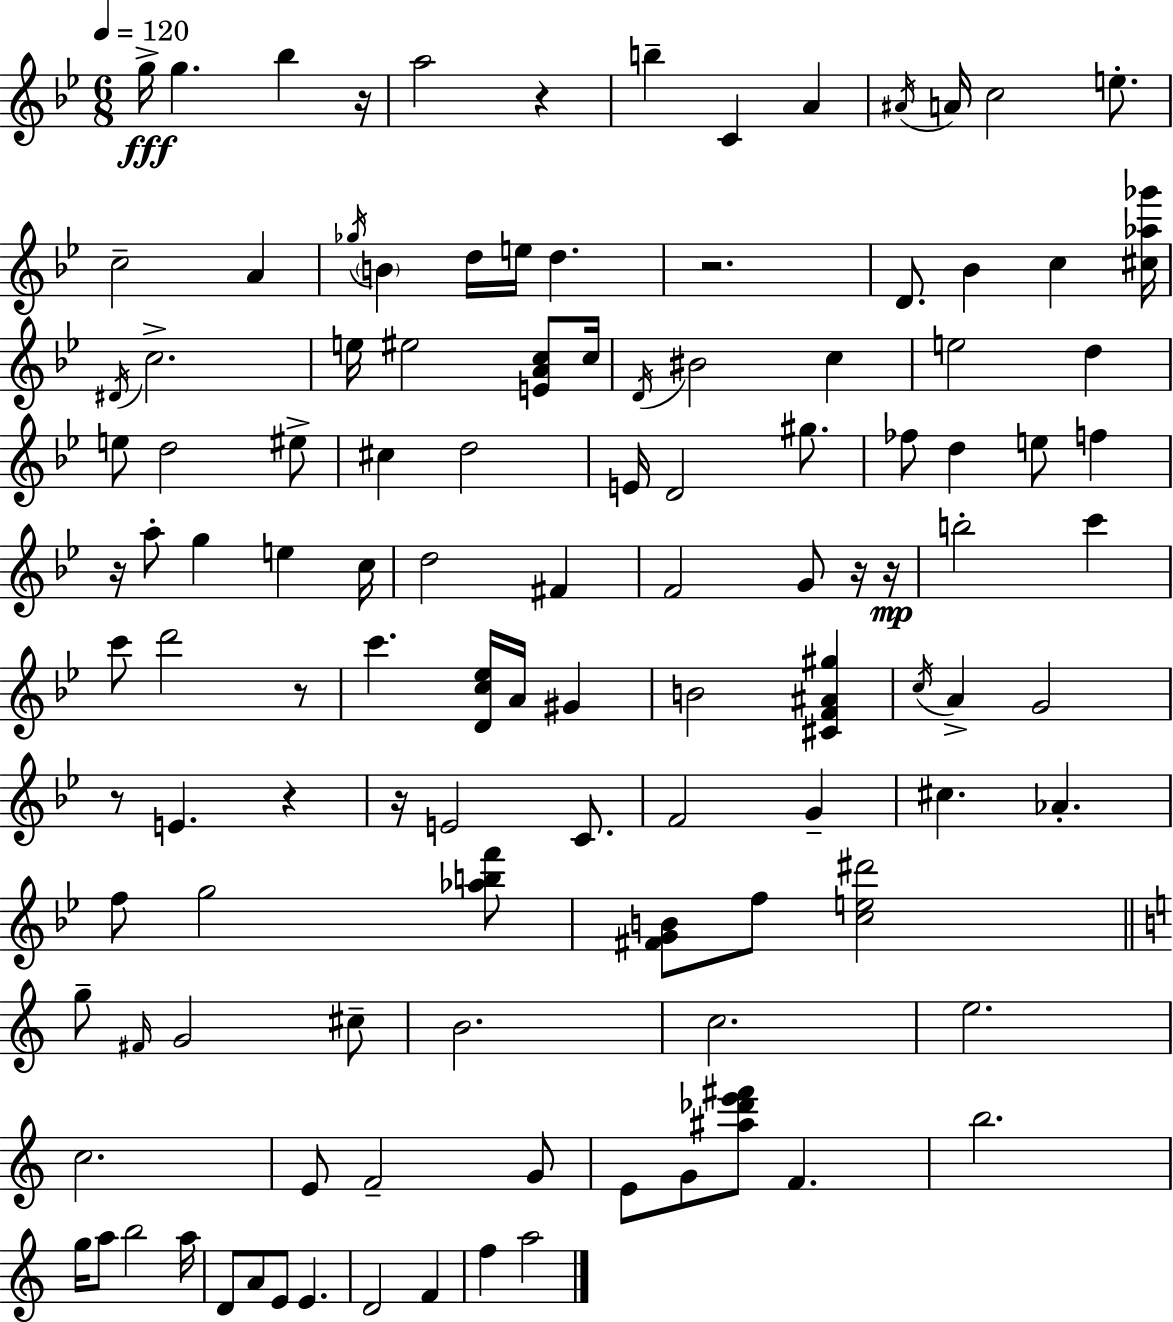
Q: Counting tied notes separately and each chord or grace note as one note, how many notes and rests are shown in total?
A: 117